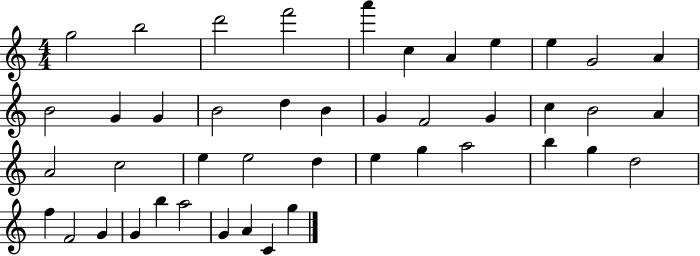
G5/h B5/h D6/h F6/h A6/q C5/q A4/q E5/q E5/q G4/h A4/q B4/h G4/q G4/q B4/h D5/q B4/q G4/q F4/h G4/q C5/q B4/h A4/q A4/h C5/h E5/q E5/h D5/q E5/q G5/q A5/h B5/q G5/q D5/h F5/q F4/h G4/q G4/q B5/q A5/h G4/q A4/q C4/q G5/q